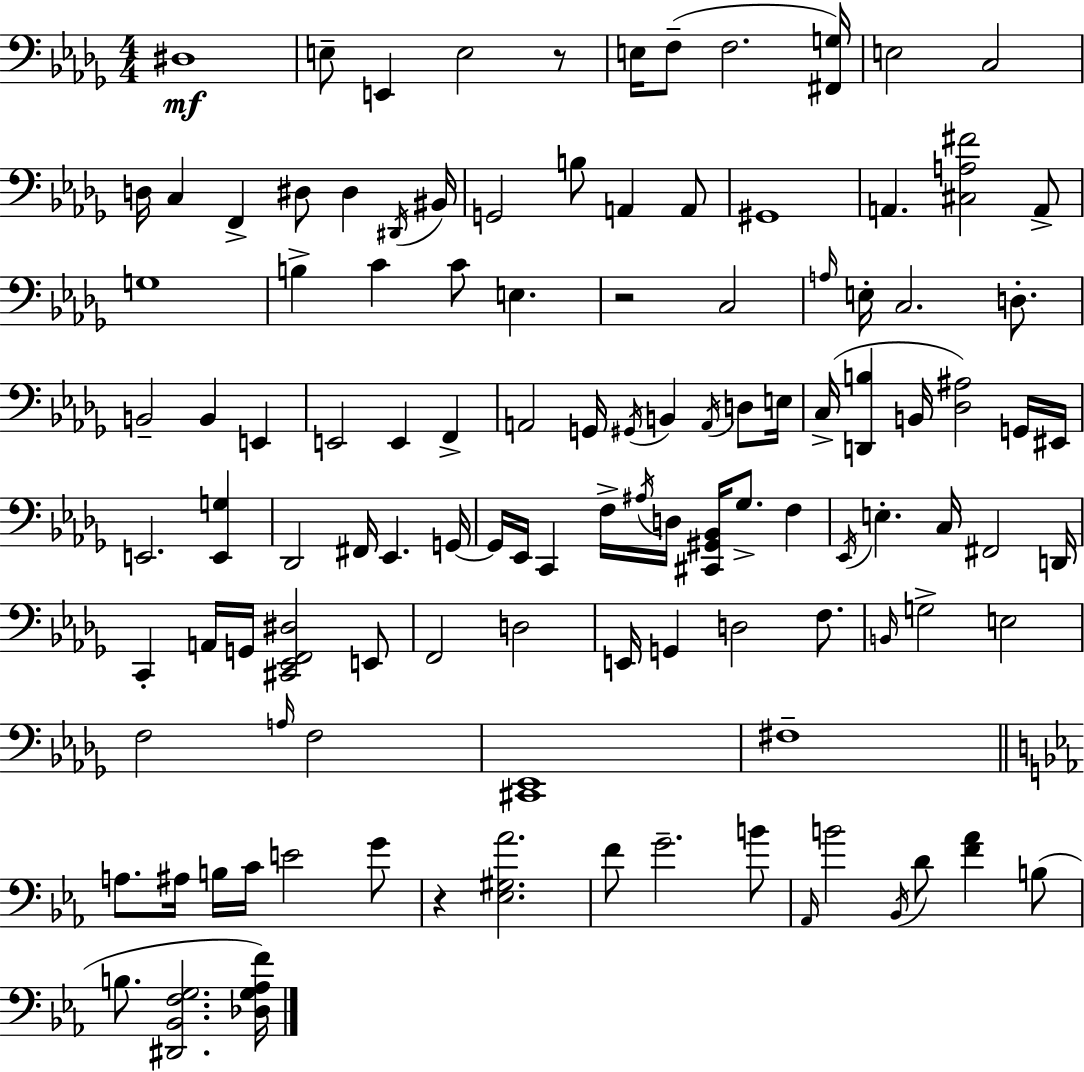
D#3/w E3/e E2/q E3/h R/e E3/s F3/e F3/h. [F#2,G3]/s E3/h C3/h D3/s C3/q F2/q D#3/e D#3/q {D#2/s} B#2/s G2/h B3/e A2/q A2/e G#2/w A2/q. [C#3,A3,F#4]/h A2/e G3/w B3/q C4/q C4/e E3/q. R/h C3/h {A3/s} E3/s C3/h. D3/e. B2/h B2/q E2/q E2/h E2/q F2/q A2/h G2/s {G#2/s} B2/q {A2/s} D3/e E3/s C3/s [D2,B3]/q B2/s [Db3,A#3]/h G2/s E#2/s E2/h. [E2,G3]/q Db2/h F#2/s Eb2/q. G2/s G2/s Eb2/s C2/q F3/s {A#3/s} D3/s [C#2,G#2,Bb2]/s Gb3/e. F3/q {Eb2/s} E3/q. C3/s F#2/h D2/s C2/q A2/s G2/s [C#2,Eb2,F2,D#3]/h E2/e F2/h D3/h E2/s G2/q D3/h F3/e. {B2/s} G3/h E3/h F3/h {A3/s} F3/h [C#2,Eb2]/w F#3/w A3/e. A#3/s B3/s C4/s E4/h G4/e R/q [Eb3,G#3,Ab4]/h. F4/e G4/h. B4/e {Ab2/s} B4/h {Bb2/s} D4/e [F4,Ab4]/q B3/e B3/e. [D#2,Bb2,F3,G3]/h. [Db3,G3,Ab3,F4]/s